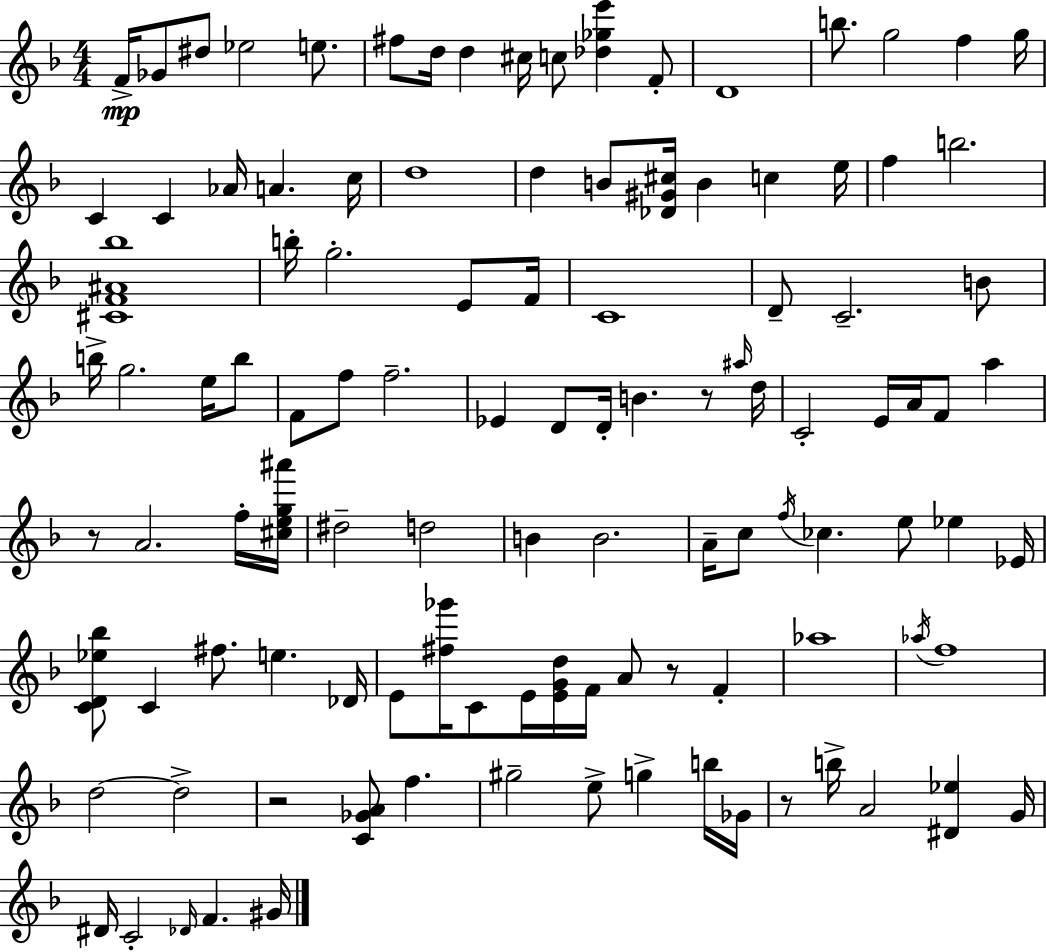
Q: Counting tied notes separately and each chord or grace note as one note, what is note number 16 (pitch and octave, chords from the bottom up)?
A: F5